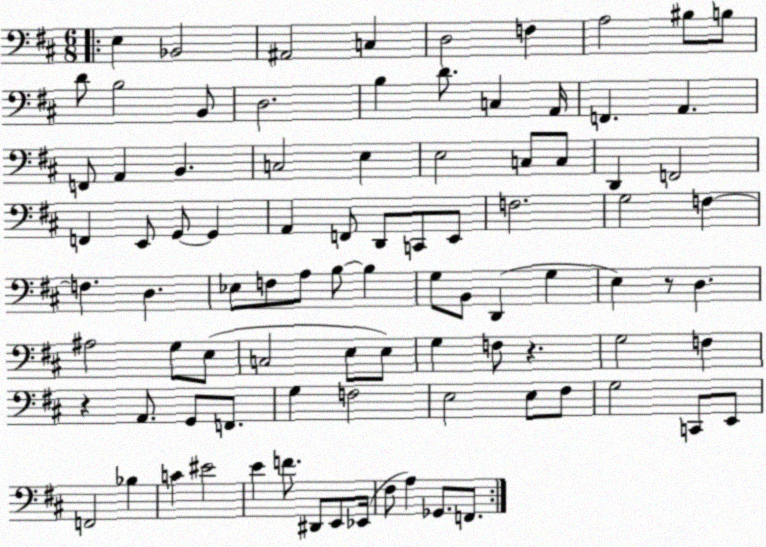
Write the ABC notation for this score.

X:1
T:
M:6/8
L:1/8
K:D clef=bass
|: E,2 _B,,4 | ^A,,4 =C,2 | D,4 =F,2 | A,4 ^B, =B, |
D B,4 B,, | D,6 | B,2 D3/2 =C,2 A,,/2 | =F,,3 A,,3 |
=F,, A,,2 B,,3 | =C,4 E,2 | E,4 =C, =C, | D,,2 =F,,4 |
=F,,2 E,, G,,- G,,2 | A,,2 =F,, D,, =C,, E,, | =F,6 | G,4 =F,2- |
=F,3 D,3 | _E, =F, A, B,- B,2 | G, B,, (D,,2 G,2 | E,2) z D,3 |
^A,4 G, (E, | =C,4 E, E,) | G,2 =F, z3 | G,4 =F,2 |
z2 A,,3/2 G,, =F,,3/2 | G,2 =F,4 | E,4 E, F, | G,4 =C,, E,, |
=F,,4 _B,2 | =C2 ^E4 | E2 =F3/2 ^D,, E,, (_E,,/2 | F, A,2) _G,,3/2 =F,,3/2 :|